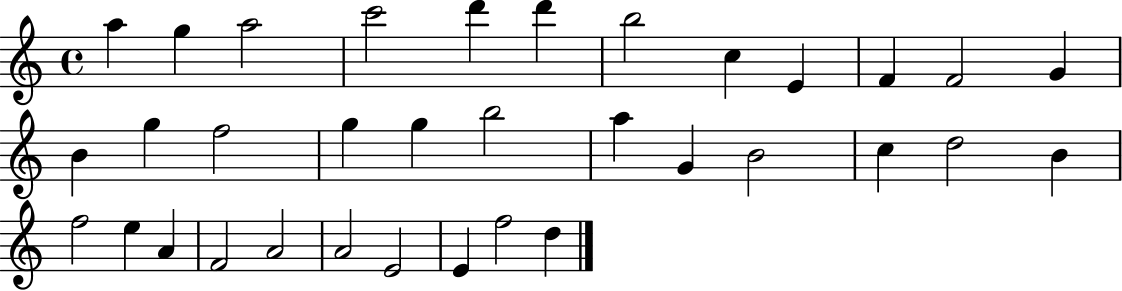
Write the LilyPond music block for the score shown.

{
  \clef treble
  \time 4/4
  \defaultTimeSignature
  \key c \major
  a''4 g''4 a''2 | c'''2 d'''4 d'''4 | b''2 c''4 e'4 | f'4 f'2 g'4 | \break b'4 g''4 f''2 | g''4 g''4 b''2 | a''4 g'4 b'2 | c''4 d''2 b'4 | \break f''2 e''4 a'4 | f'2 a'2 | a'2 e'2 | e'4 f''2 d''4 | \break \bar "|."
}